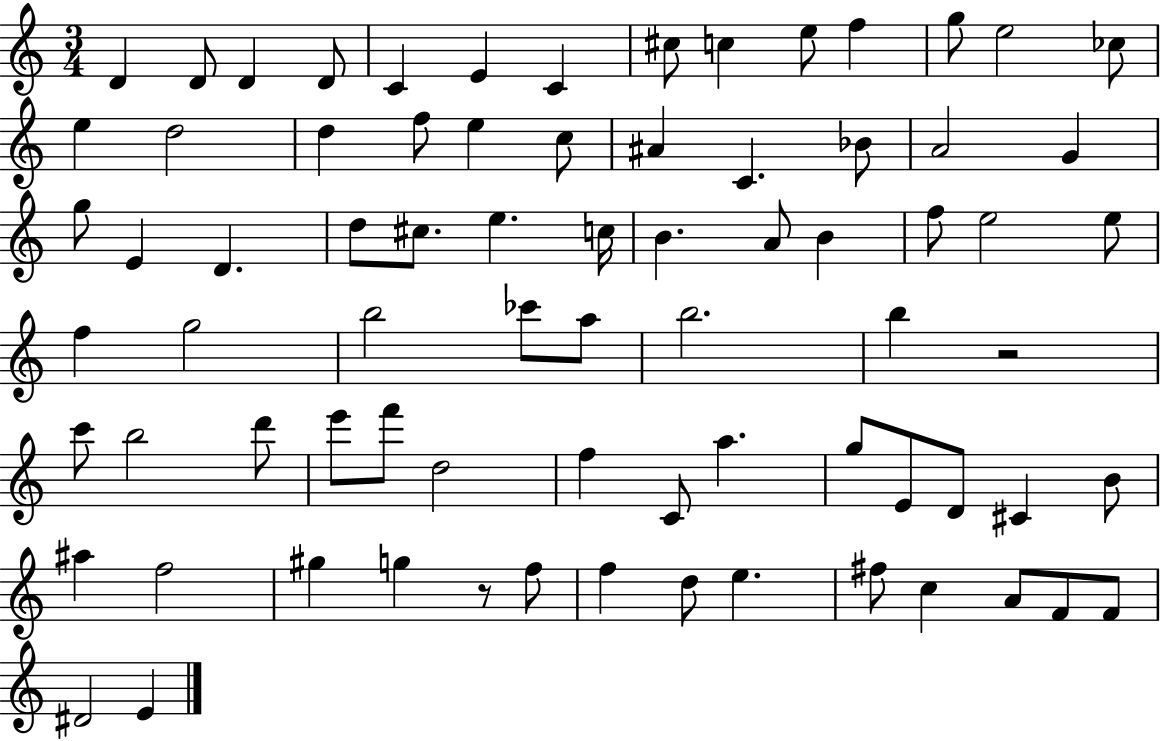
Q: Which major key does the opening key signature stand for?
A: C major